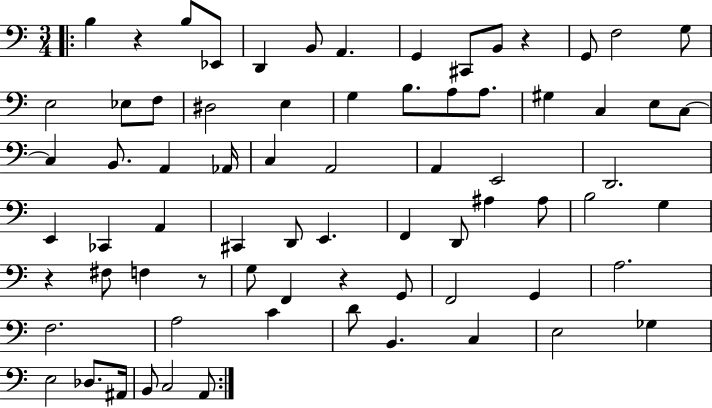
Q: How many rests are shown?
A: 5